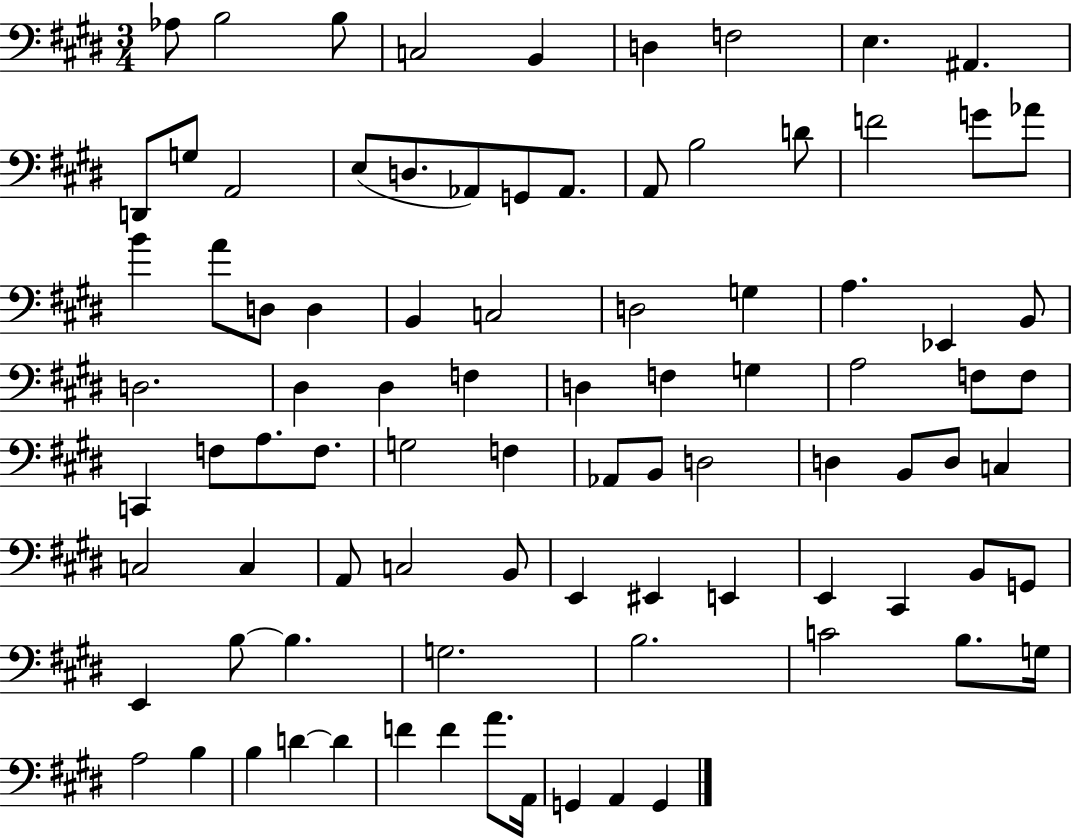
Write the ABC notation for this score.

X:1
T:
M:3/4
L:1/8
K:E clef=bass
_A, B,4 B, | =C,4 B,,2 | =D,2 =F,4 | E,3 ^A,,3 |
=D,, =G, A,,4 | (E, =D,3/2 _A,,) =G,, _A,,3/2 | A,, B,4 =D | =F4 =G _A |
B2 A =D, =D,2 | B,,2 =C,4 | =D,4 =G,2 | A,3 _E,,2 B,, |
=D,6 | D,2 D,2 =F,2 | =D,2 =F,2 =G,2 | A,4 =F, =F, |
=C,,2 =F, A,3/2 =F,3/2 | =G,4 =F,2 | _A,, B,, =D,4 | =D,2 B,, =D, =C,2 |
=C,4 =C,2 | A,, =C,4 B,, | E,,2 ^E,,2 =E,,2 | E,,2 C,,2 B,, =G,, |
E,,2 B,- B,3 | =G,6 | B,6 | =C4 B,3/2 =G,/2 |
A,4 B,2 | B,2 =D2- =D2 | =F2 =F2 A3/2 A,,/2 | =G,,2 A,,2 =G,,2 |]